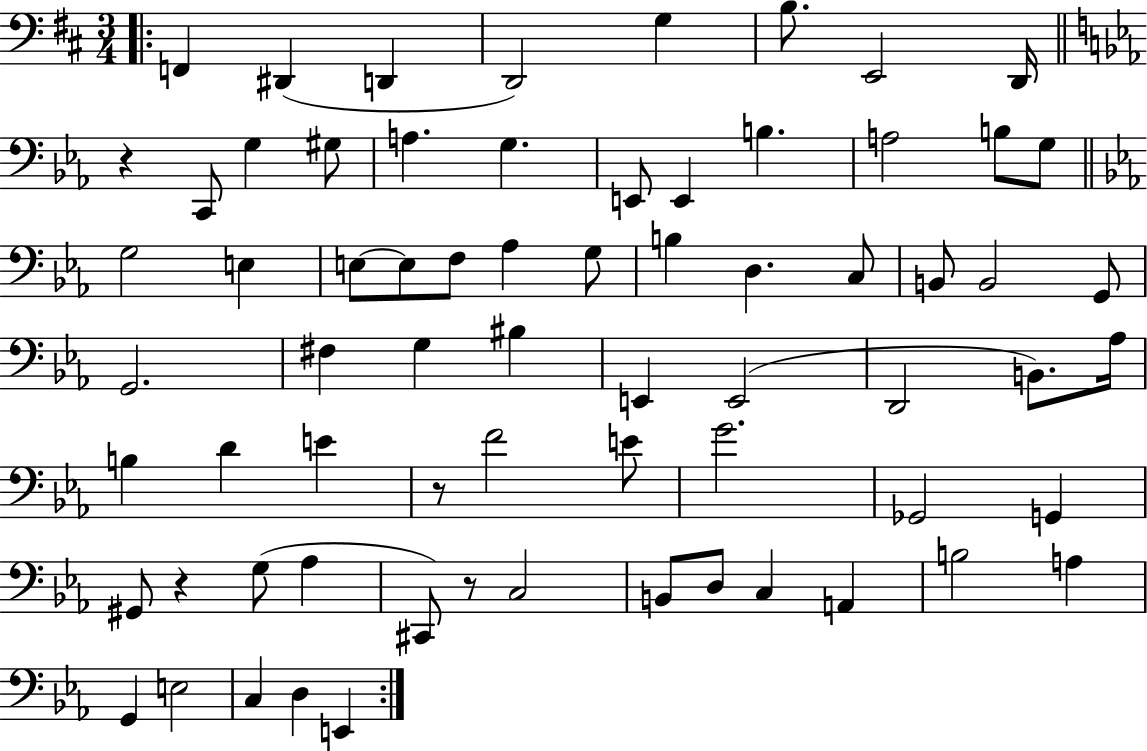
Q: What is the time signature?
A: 3/4